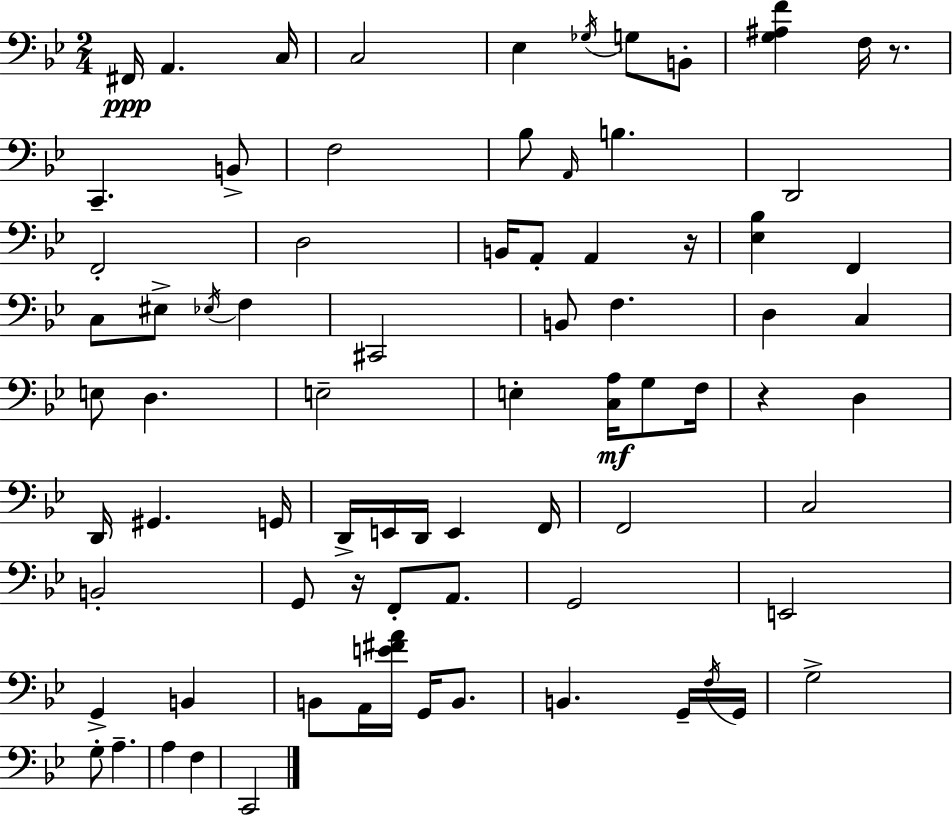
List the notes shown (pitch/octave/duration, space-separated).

F#2/s A2/q. C3/s C3/h Eb3/q {Gb3/s} G3/e B2/e [G3,A#3,F4]/q F3/s R/e. C2/q. B2/e F3/h Bb3/e {A2/s} B3/q. D2/h F2/h D3/h B2/s A2/e A2/q R/s [Eb3,Bb3]/q F2/q C3/e E#3/e {Eb3/s} F3/q C#2/h B2/e F3/q. D3/q C3/q E3/e D3/q. E3/h E3/q [C3,A3]/s G3/e F3/s R/q D3/q D2/s G#2/q. G2/s D2/s E2/s D2/s E2/q F2/s F2/h C3/h B2/h G2/e R/s F2/e A2/e. G2/h E2/h G2/q B2/q B2/e A2/s [E4,F#4,A4]/s G2/s B2/e. B2/q. G2/s {F3/s} G2/s G3/h G3/e A3/q. A3/q F3/q C2/h